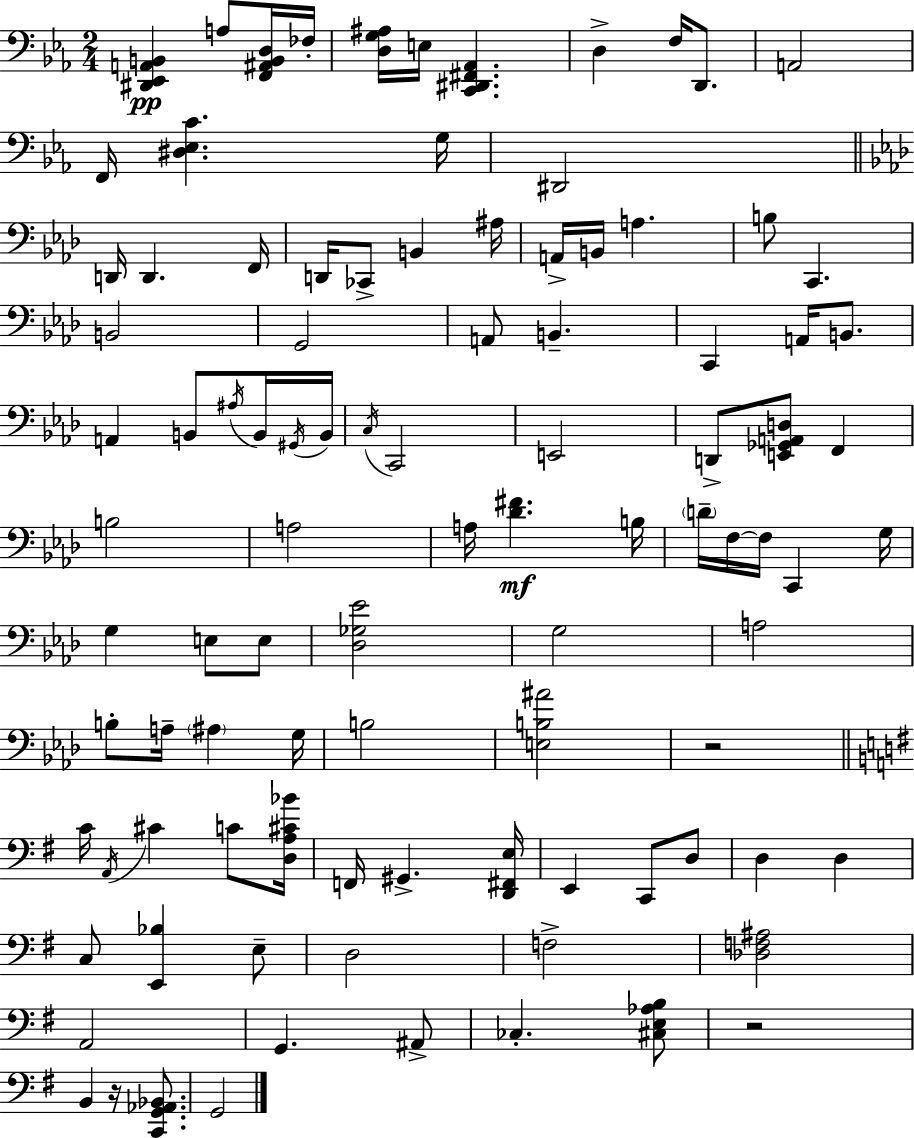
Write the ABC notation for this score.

X:1
T:
M:2/4
L:1/8
K:Cm clef=bass
!pp![^D,,E,,=A,,=B,,]2 =A, [F,,^A,,=B,,=D,]/2 ._F,/2 | [D,G,^A,]/2 =E,/2 [C,,^D,,^F,,_A,,]3 | !accent!D,2 F,/2 D,,3/2 | =A,,4 |
F,,/2 [^D,E,C]3 G,/2 | ^D,,4 ||
K:Ab clef=bass
=D,,/2 =D,,3 F,,/2 | =D,,/2 !accent!_C,, =B,,2 ^A,/2 | !accent!=A,,/2 =B,,/2 =A,3 | =B, C,,3 |
=B,,4 | G,,4 | =A,, !tenuto!=B,,3 | C,,2 =A,,/2 =B,,3/2 |
=A,,2 =B,, {/^A,/2} =B,,/2 {/^G,,/2} =B,,/2 | {/C,/2} C,,4 | =E,,4 | !accent!=D,, [=E,,_G,,=A,,=D,] F,,2 |
=B,4 | =A,4 | =A,/2 !mf![D^F]3 =B,/2 | !tenuto!=D/2 F,/2- F,/2 C,,2 G,/2 |
G,2 =E, =E, | [D,_G,E]4 | G,4 | =A,4 |
.=B, !tenuto!=A,/2 ^A,2 G,/2 | =B,4 | [=E,=B,^A]4 | z4 ||
K:G clef=bass
C/2 {/A,,/2} ^C2 =C [D,A,^C_B]/2 | =F,,/2 !accent!^G,,3 [D,,^F,,E,]/2 | E,,2 C,, D, | D,2 D,2 |
C, [E,,_B,]2 !tenuto!E, | D,4 | !accent!=F,4 | [_D,=F,^A,]4 |
A,,4 | G,,3 !accent!^A,, | ._C,3 [^C,E,_A,B,] | z4 |
B,,2 z/2 [C,,G,,_A,,_B,,]3/2 | G,,4 |]